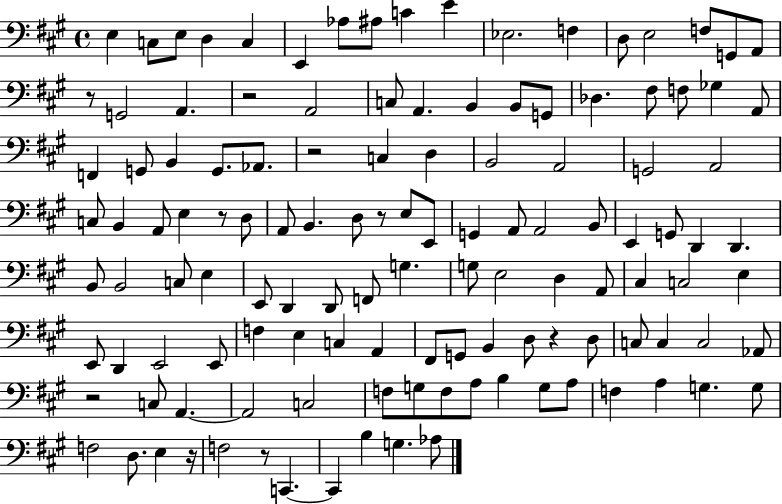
{
  \clef bass
  \time 4/4
  \defaultTimeSignature
  \key a \major
  e4 c8 e8 d4 c4 | e,4 aes8 ais8 c'4 e'4 | ees2. f4 | d8 e2 f8 g,8 a,8 | \break r8 g,2 a,4. | r2 a,2 | c8 a,4. b,4 b,8 g,8 | des4. fis8 f8 ges4 a,8 | \break f,4 g,8 b,4 g,8. aes,8. | r2 c4 d4 | b,2 a,2 | g,2 a,2 | \break c8 b,4 a,8 e4 r8 d8 | a,8 b,4. d8 r8 e8 e,8 | g,4 a,8 a,2 b,8 | e,4 g,8 d,4 d,4. | \break b,8 b,2 c8 e4 | e,8 d,4 d,8 f,8 g4. | g8 e2 d4 a,8 | cis4 c2 e4 | \break e,8 d,4 e,2 e,8 | f4 e4 c4 a,4 | fis,8 g,8 b,4 d8 r4 d8 | c8 c4 c2 aes,8 | \break r2 c8 a,4.~ | a,2 c2 | f8 g8 f8 a8 b4 g8 a8 | f4 a4 g4. g8 | \break f2 d8. e4 r16 | f2 r8 c,4.~ | c,4 b4 g4. aes8 | \bar "|."
}